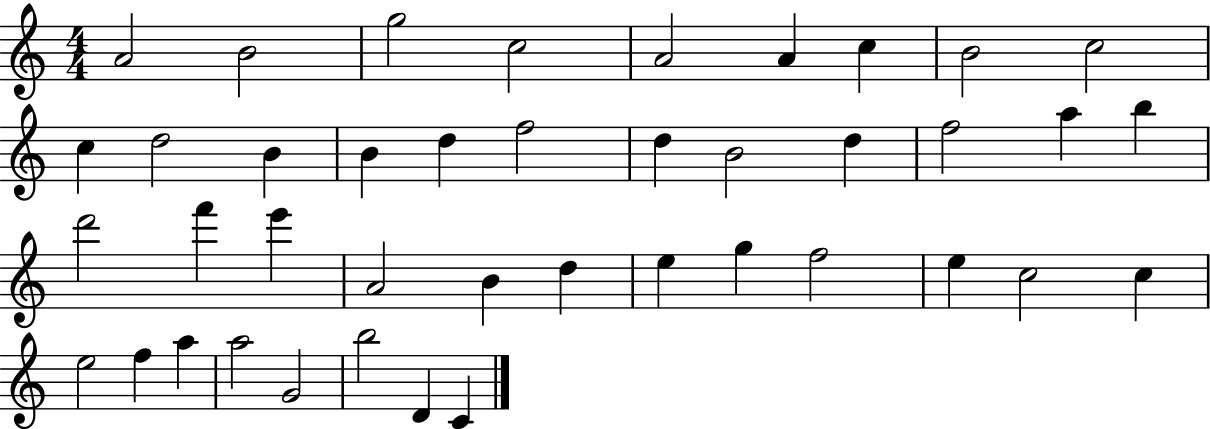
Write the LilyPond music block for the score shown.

{
  \clef treble
  \numericTimeSignature
  \time 4/4
  \key c \major
  a'2 b'2 | g''2 c''2 | a'2 a'4 c''4 | b'2 c''2 | \break c''4 d''2 b'4 | b'4 d''4 f''2 | d''4 b'2 d''4 | f''2 a''4 b''4 | \break d'''2 f'''4 e'''4 | a'2 b'4 d''4 | e''4 g''4 f''2 | e''4 c''2 c''4 | \break e''2 f''4 a''4 | a''2 g'2 | b''2 d'4 c'4 | \bar "|."
}